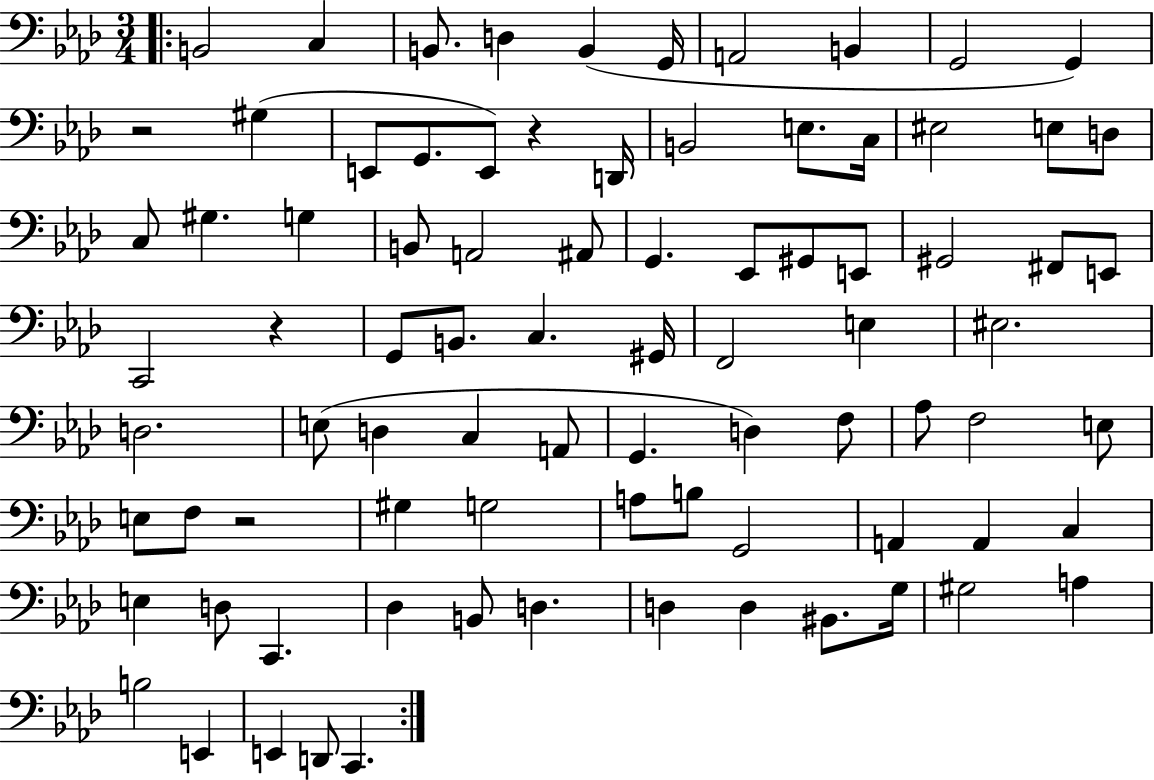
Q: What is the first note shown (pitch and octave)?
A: B2